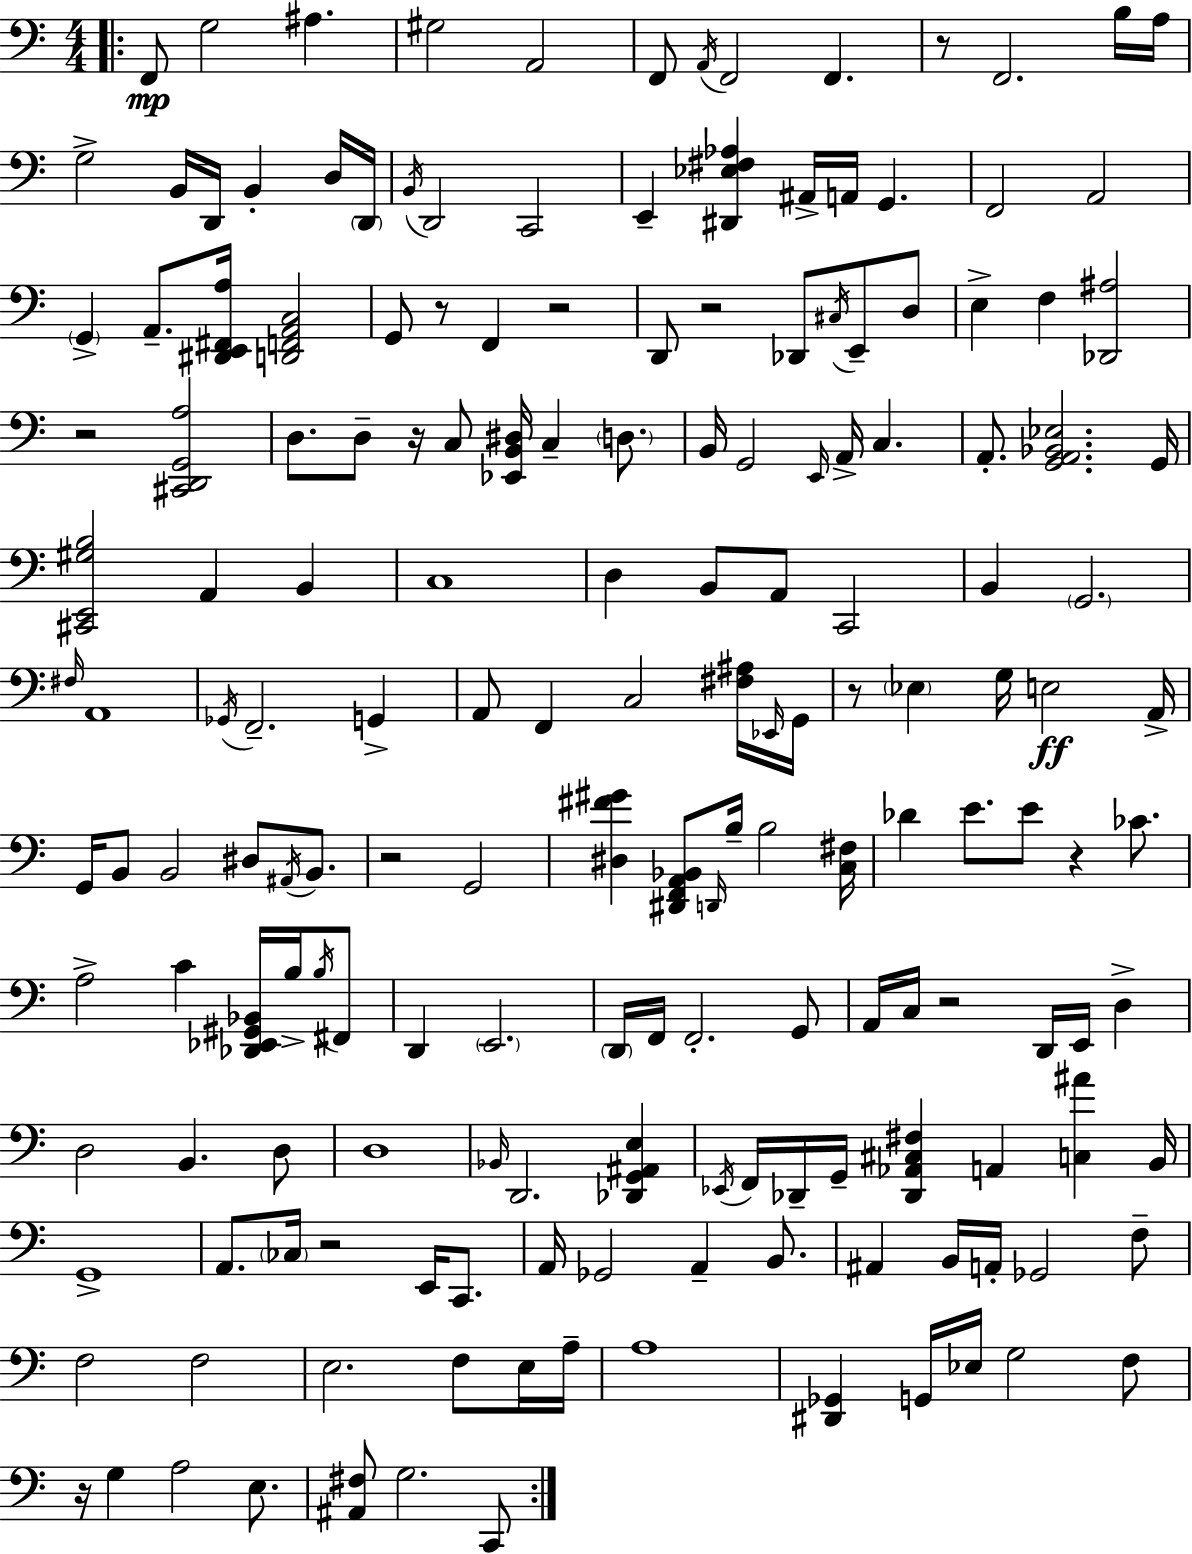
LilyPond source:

{
  \clef bass
  \numericTimeSignature
  \time 4/4
  \key c \major
  \repeat volta 2 { \bar ".|:" f,8\mp g2 ais4. | gis2 a,2 | f,8 \acciaccatura { a,16 } f,2 f,4. | r8 f,2. b16 a16 | \break g2-> b,16 d,16 b,4-. d16 \parenthesize d,16 | \acciaccatura { b,16 } d,2 c,2 | e,4-- <dis, ees fis aes>4 ais,16-> a,16 g,4. | f,2 a,2 | \break \parenthesize g,4-> a,8.-- <dis, e, fis, a>16 <d, f, a, c>2 | g,8 r8 f,4 r2 | d,8 r2 des,8 \acciaccatura { cis16 } e,8-- d8 | e4-> f4 <des, ais>2 | \break r2 <cis, d, g, a>2 | d8. d8-- r16 c8 <ees, b, dis>16 c4-- \parenthesize d8. | b,16 g,2 \grace { e,16 } a,16-> c4. | a,8.-. <g, a, bes, ees>2. g,16 | \break <cis, e, gis b>2 a,4 b,4 | c1 | d4 b,8 a,8 c,2 | b,4 \parenthesize g,2. | \break \grace { fis16 } a,1 | \acciaccatura { ges,16 } f,2.-- g,4-> | a,8 f,4 c2 <fis ais>16 \grace { ees,16 } g,16 | r8 \parenthesize ees4 g16 e2\ff a,16-> | \break g,16 b,8 b,2 dis8 \acciaccatura { ais,16 } b,8. | r2 g,2 | <dis fis' gis'>4 <dis, f, a, bes,>8 \grace { d,16 } b16-- b2 <c fis>16 | des'4 e'8. e'8 r4 ces'8. | \break a2-> c'4 <des, ees, gis, bes,>16 b16-> \acciaccatura { b16 } fis,8 | d,4 \parenthesize e,2. | \parenthesize d,16 f,16 f,2.-. g,8 | a,16 c16 r2 d,16 e,16 d4-> | \break d2 b,4. d8 | d1 | \grace { bes,16 } d,2. <des, g, ais, e>4 | \acciaccatura { ees,16 } f,16 des,16-- g,16-- <des, aes, cis fis>4 a,4 <c ais'>4 b,16 | \break g,1-> | a,8. \parenthesize ces16 r2 e,16 c,8. | a,16 ges,2 a,4-- b,8. | ais,4 b,16 a,16-. ges,2 f8-- | \break f2 f2 | e2. f8 e16 a16-- | a1 | <dis, ges,>4 g,16 ees16 g2 f8 | \break r16 g4 a2 e8. | <ais, fis>8 g2. c,8 | }
}